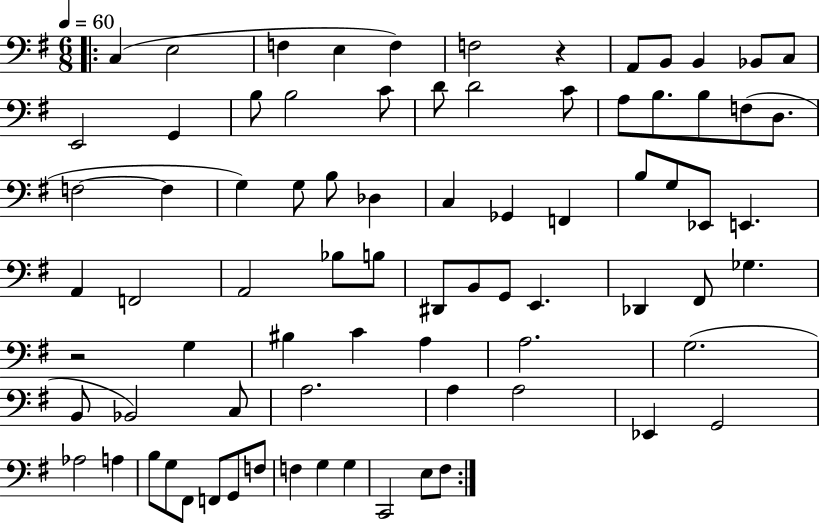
{
  \clef bass
  \numericTimeSignature
  \time 6/8
  \key g \major
  \tempo 4 = 60
  \repeat volta 2 { \bar ".|:" c4( e2 | f4 e4 f4) | f2 r4 | a,8 b,8 b,4 bes,8 c8 | \break e,2 g,4 | b8 b2 c'8 | d'8 d'2 c'8 | a8 b8. b8 f8( d8. | \break f2~ f4 | g4) g8 b8 des4 | c4 ges,4 f,4 | b8 g8 ees,8 e,4. | \break a,4 f,2 | a,2 bes8 b8 | dis,8 b,8 g,8 e,4. | des,4 fis,8 ges4. | \break r2 g4 | bis4 c'4 a4 | a2. | g2.( | \break b,8 bes,2) c8 | a2. | a4 a2 | ees,4 g,2 | \break aes2 a4 | b8 g8 fis,8 f,8 g,8 f8 | f4 g4 g4 | c,2 e8 fis8 | \break }
}